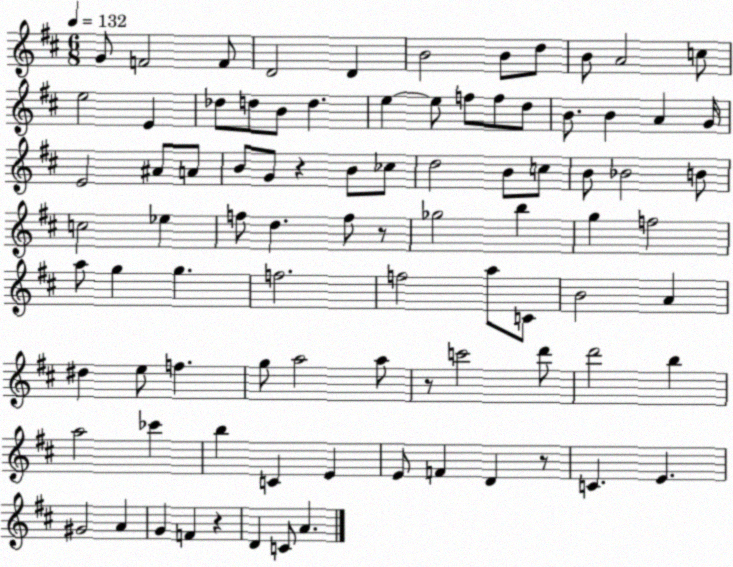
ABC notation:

X:1
T:
M:6/8
L:1/8
Q:1/4=132
K:D
G =F4 =F | D4 D2 | B4 B d | B A4 =c |
e4 E2 | _d =d B =d3 | e2- e =f =f d | B3/2 B2 A2 G/2 |
E4 ^A =A | B G z2 B _c | d4 B =c | B _B4 =B |
=c4 _e2 | =f d3 =f z | _g4 b2 | g2 =f4 |
a g2 g3 | =f6 | =f4 a =C | B4 A2 |
^d2 e =f3 | g a4 a | z =c'4 d' | d'4 b2 |
a4 _c'2 | b2 =C2 E2 | E =F2 D2 z | =C3 E3 |
^G4 A2 | G2 =F2 z2 | D2 =C A3 |]